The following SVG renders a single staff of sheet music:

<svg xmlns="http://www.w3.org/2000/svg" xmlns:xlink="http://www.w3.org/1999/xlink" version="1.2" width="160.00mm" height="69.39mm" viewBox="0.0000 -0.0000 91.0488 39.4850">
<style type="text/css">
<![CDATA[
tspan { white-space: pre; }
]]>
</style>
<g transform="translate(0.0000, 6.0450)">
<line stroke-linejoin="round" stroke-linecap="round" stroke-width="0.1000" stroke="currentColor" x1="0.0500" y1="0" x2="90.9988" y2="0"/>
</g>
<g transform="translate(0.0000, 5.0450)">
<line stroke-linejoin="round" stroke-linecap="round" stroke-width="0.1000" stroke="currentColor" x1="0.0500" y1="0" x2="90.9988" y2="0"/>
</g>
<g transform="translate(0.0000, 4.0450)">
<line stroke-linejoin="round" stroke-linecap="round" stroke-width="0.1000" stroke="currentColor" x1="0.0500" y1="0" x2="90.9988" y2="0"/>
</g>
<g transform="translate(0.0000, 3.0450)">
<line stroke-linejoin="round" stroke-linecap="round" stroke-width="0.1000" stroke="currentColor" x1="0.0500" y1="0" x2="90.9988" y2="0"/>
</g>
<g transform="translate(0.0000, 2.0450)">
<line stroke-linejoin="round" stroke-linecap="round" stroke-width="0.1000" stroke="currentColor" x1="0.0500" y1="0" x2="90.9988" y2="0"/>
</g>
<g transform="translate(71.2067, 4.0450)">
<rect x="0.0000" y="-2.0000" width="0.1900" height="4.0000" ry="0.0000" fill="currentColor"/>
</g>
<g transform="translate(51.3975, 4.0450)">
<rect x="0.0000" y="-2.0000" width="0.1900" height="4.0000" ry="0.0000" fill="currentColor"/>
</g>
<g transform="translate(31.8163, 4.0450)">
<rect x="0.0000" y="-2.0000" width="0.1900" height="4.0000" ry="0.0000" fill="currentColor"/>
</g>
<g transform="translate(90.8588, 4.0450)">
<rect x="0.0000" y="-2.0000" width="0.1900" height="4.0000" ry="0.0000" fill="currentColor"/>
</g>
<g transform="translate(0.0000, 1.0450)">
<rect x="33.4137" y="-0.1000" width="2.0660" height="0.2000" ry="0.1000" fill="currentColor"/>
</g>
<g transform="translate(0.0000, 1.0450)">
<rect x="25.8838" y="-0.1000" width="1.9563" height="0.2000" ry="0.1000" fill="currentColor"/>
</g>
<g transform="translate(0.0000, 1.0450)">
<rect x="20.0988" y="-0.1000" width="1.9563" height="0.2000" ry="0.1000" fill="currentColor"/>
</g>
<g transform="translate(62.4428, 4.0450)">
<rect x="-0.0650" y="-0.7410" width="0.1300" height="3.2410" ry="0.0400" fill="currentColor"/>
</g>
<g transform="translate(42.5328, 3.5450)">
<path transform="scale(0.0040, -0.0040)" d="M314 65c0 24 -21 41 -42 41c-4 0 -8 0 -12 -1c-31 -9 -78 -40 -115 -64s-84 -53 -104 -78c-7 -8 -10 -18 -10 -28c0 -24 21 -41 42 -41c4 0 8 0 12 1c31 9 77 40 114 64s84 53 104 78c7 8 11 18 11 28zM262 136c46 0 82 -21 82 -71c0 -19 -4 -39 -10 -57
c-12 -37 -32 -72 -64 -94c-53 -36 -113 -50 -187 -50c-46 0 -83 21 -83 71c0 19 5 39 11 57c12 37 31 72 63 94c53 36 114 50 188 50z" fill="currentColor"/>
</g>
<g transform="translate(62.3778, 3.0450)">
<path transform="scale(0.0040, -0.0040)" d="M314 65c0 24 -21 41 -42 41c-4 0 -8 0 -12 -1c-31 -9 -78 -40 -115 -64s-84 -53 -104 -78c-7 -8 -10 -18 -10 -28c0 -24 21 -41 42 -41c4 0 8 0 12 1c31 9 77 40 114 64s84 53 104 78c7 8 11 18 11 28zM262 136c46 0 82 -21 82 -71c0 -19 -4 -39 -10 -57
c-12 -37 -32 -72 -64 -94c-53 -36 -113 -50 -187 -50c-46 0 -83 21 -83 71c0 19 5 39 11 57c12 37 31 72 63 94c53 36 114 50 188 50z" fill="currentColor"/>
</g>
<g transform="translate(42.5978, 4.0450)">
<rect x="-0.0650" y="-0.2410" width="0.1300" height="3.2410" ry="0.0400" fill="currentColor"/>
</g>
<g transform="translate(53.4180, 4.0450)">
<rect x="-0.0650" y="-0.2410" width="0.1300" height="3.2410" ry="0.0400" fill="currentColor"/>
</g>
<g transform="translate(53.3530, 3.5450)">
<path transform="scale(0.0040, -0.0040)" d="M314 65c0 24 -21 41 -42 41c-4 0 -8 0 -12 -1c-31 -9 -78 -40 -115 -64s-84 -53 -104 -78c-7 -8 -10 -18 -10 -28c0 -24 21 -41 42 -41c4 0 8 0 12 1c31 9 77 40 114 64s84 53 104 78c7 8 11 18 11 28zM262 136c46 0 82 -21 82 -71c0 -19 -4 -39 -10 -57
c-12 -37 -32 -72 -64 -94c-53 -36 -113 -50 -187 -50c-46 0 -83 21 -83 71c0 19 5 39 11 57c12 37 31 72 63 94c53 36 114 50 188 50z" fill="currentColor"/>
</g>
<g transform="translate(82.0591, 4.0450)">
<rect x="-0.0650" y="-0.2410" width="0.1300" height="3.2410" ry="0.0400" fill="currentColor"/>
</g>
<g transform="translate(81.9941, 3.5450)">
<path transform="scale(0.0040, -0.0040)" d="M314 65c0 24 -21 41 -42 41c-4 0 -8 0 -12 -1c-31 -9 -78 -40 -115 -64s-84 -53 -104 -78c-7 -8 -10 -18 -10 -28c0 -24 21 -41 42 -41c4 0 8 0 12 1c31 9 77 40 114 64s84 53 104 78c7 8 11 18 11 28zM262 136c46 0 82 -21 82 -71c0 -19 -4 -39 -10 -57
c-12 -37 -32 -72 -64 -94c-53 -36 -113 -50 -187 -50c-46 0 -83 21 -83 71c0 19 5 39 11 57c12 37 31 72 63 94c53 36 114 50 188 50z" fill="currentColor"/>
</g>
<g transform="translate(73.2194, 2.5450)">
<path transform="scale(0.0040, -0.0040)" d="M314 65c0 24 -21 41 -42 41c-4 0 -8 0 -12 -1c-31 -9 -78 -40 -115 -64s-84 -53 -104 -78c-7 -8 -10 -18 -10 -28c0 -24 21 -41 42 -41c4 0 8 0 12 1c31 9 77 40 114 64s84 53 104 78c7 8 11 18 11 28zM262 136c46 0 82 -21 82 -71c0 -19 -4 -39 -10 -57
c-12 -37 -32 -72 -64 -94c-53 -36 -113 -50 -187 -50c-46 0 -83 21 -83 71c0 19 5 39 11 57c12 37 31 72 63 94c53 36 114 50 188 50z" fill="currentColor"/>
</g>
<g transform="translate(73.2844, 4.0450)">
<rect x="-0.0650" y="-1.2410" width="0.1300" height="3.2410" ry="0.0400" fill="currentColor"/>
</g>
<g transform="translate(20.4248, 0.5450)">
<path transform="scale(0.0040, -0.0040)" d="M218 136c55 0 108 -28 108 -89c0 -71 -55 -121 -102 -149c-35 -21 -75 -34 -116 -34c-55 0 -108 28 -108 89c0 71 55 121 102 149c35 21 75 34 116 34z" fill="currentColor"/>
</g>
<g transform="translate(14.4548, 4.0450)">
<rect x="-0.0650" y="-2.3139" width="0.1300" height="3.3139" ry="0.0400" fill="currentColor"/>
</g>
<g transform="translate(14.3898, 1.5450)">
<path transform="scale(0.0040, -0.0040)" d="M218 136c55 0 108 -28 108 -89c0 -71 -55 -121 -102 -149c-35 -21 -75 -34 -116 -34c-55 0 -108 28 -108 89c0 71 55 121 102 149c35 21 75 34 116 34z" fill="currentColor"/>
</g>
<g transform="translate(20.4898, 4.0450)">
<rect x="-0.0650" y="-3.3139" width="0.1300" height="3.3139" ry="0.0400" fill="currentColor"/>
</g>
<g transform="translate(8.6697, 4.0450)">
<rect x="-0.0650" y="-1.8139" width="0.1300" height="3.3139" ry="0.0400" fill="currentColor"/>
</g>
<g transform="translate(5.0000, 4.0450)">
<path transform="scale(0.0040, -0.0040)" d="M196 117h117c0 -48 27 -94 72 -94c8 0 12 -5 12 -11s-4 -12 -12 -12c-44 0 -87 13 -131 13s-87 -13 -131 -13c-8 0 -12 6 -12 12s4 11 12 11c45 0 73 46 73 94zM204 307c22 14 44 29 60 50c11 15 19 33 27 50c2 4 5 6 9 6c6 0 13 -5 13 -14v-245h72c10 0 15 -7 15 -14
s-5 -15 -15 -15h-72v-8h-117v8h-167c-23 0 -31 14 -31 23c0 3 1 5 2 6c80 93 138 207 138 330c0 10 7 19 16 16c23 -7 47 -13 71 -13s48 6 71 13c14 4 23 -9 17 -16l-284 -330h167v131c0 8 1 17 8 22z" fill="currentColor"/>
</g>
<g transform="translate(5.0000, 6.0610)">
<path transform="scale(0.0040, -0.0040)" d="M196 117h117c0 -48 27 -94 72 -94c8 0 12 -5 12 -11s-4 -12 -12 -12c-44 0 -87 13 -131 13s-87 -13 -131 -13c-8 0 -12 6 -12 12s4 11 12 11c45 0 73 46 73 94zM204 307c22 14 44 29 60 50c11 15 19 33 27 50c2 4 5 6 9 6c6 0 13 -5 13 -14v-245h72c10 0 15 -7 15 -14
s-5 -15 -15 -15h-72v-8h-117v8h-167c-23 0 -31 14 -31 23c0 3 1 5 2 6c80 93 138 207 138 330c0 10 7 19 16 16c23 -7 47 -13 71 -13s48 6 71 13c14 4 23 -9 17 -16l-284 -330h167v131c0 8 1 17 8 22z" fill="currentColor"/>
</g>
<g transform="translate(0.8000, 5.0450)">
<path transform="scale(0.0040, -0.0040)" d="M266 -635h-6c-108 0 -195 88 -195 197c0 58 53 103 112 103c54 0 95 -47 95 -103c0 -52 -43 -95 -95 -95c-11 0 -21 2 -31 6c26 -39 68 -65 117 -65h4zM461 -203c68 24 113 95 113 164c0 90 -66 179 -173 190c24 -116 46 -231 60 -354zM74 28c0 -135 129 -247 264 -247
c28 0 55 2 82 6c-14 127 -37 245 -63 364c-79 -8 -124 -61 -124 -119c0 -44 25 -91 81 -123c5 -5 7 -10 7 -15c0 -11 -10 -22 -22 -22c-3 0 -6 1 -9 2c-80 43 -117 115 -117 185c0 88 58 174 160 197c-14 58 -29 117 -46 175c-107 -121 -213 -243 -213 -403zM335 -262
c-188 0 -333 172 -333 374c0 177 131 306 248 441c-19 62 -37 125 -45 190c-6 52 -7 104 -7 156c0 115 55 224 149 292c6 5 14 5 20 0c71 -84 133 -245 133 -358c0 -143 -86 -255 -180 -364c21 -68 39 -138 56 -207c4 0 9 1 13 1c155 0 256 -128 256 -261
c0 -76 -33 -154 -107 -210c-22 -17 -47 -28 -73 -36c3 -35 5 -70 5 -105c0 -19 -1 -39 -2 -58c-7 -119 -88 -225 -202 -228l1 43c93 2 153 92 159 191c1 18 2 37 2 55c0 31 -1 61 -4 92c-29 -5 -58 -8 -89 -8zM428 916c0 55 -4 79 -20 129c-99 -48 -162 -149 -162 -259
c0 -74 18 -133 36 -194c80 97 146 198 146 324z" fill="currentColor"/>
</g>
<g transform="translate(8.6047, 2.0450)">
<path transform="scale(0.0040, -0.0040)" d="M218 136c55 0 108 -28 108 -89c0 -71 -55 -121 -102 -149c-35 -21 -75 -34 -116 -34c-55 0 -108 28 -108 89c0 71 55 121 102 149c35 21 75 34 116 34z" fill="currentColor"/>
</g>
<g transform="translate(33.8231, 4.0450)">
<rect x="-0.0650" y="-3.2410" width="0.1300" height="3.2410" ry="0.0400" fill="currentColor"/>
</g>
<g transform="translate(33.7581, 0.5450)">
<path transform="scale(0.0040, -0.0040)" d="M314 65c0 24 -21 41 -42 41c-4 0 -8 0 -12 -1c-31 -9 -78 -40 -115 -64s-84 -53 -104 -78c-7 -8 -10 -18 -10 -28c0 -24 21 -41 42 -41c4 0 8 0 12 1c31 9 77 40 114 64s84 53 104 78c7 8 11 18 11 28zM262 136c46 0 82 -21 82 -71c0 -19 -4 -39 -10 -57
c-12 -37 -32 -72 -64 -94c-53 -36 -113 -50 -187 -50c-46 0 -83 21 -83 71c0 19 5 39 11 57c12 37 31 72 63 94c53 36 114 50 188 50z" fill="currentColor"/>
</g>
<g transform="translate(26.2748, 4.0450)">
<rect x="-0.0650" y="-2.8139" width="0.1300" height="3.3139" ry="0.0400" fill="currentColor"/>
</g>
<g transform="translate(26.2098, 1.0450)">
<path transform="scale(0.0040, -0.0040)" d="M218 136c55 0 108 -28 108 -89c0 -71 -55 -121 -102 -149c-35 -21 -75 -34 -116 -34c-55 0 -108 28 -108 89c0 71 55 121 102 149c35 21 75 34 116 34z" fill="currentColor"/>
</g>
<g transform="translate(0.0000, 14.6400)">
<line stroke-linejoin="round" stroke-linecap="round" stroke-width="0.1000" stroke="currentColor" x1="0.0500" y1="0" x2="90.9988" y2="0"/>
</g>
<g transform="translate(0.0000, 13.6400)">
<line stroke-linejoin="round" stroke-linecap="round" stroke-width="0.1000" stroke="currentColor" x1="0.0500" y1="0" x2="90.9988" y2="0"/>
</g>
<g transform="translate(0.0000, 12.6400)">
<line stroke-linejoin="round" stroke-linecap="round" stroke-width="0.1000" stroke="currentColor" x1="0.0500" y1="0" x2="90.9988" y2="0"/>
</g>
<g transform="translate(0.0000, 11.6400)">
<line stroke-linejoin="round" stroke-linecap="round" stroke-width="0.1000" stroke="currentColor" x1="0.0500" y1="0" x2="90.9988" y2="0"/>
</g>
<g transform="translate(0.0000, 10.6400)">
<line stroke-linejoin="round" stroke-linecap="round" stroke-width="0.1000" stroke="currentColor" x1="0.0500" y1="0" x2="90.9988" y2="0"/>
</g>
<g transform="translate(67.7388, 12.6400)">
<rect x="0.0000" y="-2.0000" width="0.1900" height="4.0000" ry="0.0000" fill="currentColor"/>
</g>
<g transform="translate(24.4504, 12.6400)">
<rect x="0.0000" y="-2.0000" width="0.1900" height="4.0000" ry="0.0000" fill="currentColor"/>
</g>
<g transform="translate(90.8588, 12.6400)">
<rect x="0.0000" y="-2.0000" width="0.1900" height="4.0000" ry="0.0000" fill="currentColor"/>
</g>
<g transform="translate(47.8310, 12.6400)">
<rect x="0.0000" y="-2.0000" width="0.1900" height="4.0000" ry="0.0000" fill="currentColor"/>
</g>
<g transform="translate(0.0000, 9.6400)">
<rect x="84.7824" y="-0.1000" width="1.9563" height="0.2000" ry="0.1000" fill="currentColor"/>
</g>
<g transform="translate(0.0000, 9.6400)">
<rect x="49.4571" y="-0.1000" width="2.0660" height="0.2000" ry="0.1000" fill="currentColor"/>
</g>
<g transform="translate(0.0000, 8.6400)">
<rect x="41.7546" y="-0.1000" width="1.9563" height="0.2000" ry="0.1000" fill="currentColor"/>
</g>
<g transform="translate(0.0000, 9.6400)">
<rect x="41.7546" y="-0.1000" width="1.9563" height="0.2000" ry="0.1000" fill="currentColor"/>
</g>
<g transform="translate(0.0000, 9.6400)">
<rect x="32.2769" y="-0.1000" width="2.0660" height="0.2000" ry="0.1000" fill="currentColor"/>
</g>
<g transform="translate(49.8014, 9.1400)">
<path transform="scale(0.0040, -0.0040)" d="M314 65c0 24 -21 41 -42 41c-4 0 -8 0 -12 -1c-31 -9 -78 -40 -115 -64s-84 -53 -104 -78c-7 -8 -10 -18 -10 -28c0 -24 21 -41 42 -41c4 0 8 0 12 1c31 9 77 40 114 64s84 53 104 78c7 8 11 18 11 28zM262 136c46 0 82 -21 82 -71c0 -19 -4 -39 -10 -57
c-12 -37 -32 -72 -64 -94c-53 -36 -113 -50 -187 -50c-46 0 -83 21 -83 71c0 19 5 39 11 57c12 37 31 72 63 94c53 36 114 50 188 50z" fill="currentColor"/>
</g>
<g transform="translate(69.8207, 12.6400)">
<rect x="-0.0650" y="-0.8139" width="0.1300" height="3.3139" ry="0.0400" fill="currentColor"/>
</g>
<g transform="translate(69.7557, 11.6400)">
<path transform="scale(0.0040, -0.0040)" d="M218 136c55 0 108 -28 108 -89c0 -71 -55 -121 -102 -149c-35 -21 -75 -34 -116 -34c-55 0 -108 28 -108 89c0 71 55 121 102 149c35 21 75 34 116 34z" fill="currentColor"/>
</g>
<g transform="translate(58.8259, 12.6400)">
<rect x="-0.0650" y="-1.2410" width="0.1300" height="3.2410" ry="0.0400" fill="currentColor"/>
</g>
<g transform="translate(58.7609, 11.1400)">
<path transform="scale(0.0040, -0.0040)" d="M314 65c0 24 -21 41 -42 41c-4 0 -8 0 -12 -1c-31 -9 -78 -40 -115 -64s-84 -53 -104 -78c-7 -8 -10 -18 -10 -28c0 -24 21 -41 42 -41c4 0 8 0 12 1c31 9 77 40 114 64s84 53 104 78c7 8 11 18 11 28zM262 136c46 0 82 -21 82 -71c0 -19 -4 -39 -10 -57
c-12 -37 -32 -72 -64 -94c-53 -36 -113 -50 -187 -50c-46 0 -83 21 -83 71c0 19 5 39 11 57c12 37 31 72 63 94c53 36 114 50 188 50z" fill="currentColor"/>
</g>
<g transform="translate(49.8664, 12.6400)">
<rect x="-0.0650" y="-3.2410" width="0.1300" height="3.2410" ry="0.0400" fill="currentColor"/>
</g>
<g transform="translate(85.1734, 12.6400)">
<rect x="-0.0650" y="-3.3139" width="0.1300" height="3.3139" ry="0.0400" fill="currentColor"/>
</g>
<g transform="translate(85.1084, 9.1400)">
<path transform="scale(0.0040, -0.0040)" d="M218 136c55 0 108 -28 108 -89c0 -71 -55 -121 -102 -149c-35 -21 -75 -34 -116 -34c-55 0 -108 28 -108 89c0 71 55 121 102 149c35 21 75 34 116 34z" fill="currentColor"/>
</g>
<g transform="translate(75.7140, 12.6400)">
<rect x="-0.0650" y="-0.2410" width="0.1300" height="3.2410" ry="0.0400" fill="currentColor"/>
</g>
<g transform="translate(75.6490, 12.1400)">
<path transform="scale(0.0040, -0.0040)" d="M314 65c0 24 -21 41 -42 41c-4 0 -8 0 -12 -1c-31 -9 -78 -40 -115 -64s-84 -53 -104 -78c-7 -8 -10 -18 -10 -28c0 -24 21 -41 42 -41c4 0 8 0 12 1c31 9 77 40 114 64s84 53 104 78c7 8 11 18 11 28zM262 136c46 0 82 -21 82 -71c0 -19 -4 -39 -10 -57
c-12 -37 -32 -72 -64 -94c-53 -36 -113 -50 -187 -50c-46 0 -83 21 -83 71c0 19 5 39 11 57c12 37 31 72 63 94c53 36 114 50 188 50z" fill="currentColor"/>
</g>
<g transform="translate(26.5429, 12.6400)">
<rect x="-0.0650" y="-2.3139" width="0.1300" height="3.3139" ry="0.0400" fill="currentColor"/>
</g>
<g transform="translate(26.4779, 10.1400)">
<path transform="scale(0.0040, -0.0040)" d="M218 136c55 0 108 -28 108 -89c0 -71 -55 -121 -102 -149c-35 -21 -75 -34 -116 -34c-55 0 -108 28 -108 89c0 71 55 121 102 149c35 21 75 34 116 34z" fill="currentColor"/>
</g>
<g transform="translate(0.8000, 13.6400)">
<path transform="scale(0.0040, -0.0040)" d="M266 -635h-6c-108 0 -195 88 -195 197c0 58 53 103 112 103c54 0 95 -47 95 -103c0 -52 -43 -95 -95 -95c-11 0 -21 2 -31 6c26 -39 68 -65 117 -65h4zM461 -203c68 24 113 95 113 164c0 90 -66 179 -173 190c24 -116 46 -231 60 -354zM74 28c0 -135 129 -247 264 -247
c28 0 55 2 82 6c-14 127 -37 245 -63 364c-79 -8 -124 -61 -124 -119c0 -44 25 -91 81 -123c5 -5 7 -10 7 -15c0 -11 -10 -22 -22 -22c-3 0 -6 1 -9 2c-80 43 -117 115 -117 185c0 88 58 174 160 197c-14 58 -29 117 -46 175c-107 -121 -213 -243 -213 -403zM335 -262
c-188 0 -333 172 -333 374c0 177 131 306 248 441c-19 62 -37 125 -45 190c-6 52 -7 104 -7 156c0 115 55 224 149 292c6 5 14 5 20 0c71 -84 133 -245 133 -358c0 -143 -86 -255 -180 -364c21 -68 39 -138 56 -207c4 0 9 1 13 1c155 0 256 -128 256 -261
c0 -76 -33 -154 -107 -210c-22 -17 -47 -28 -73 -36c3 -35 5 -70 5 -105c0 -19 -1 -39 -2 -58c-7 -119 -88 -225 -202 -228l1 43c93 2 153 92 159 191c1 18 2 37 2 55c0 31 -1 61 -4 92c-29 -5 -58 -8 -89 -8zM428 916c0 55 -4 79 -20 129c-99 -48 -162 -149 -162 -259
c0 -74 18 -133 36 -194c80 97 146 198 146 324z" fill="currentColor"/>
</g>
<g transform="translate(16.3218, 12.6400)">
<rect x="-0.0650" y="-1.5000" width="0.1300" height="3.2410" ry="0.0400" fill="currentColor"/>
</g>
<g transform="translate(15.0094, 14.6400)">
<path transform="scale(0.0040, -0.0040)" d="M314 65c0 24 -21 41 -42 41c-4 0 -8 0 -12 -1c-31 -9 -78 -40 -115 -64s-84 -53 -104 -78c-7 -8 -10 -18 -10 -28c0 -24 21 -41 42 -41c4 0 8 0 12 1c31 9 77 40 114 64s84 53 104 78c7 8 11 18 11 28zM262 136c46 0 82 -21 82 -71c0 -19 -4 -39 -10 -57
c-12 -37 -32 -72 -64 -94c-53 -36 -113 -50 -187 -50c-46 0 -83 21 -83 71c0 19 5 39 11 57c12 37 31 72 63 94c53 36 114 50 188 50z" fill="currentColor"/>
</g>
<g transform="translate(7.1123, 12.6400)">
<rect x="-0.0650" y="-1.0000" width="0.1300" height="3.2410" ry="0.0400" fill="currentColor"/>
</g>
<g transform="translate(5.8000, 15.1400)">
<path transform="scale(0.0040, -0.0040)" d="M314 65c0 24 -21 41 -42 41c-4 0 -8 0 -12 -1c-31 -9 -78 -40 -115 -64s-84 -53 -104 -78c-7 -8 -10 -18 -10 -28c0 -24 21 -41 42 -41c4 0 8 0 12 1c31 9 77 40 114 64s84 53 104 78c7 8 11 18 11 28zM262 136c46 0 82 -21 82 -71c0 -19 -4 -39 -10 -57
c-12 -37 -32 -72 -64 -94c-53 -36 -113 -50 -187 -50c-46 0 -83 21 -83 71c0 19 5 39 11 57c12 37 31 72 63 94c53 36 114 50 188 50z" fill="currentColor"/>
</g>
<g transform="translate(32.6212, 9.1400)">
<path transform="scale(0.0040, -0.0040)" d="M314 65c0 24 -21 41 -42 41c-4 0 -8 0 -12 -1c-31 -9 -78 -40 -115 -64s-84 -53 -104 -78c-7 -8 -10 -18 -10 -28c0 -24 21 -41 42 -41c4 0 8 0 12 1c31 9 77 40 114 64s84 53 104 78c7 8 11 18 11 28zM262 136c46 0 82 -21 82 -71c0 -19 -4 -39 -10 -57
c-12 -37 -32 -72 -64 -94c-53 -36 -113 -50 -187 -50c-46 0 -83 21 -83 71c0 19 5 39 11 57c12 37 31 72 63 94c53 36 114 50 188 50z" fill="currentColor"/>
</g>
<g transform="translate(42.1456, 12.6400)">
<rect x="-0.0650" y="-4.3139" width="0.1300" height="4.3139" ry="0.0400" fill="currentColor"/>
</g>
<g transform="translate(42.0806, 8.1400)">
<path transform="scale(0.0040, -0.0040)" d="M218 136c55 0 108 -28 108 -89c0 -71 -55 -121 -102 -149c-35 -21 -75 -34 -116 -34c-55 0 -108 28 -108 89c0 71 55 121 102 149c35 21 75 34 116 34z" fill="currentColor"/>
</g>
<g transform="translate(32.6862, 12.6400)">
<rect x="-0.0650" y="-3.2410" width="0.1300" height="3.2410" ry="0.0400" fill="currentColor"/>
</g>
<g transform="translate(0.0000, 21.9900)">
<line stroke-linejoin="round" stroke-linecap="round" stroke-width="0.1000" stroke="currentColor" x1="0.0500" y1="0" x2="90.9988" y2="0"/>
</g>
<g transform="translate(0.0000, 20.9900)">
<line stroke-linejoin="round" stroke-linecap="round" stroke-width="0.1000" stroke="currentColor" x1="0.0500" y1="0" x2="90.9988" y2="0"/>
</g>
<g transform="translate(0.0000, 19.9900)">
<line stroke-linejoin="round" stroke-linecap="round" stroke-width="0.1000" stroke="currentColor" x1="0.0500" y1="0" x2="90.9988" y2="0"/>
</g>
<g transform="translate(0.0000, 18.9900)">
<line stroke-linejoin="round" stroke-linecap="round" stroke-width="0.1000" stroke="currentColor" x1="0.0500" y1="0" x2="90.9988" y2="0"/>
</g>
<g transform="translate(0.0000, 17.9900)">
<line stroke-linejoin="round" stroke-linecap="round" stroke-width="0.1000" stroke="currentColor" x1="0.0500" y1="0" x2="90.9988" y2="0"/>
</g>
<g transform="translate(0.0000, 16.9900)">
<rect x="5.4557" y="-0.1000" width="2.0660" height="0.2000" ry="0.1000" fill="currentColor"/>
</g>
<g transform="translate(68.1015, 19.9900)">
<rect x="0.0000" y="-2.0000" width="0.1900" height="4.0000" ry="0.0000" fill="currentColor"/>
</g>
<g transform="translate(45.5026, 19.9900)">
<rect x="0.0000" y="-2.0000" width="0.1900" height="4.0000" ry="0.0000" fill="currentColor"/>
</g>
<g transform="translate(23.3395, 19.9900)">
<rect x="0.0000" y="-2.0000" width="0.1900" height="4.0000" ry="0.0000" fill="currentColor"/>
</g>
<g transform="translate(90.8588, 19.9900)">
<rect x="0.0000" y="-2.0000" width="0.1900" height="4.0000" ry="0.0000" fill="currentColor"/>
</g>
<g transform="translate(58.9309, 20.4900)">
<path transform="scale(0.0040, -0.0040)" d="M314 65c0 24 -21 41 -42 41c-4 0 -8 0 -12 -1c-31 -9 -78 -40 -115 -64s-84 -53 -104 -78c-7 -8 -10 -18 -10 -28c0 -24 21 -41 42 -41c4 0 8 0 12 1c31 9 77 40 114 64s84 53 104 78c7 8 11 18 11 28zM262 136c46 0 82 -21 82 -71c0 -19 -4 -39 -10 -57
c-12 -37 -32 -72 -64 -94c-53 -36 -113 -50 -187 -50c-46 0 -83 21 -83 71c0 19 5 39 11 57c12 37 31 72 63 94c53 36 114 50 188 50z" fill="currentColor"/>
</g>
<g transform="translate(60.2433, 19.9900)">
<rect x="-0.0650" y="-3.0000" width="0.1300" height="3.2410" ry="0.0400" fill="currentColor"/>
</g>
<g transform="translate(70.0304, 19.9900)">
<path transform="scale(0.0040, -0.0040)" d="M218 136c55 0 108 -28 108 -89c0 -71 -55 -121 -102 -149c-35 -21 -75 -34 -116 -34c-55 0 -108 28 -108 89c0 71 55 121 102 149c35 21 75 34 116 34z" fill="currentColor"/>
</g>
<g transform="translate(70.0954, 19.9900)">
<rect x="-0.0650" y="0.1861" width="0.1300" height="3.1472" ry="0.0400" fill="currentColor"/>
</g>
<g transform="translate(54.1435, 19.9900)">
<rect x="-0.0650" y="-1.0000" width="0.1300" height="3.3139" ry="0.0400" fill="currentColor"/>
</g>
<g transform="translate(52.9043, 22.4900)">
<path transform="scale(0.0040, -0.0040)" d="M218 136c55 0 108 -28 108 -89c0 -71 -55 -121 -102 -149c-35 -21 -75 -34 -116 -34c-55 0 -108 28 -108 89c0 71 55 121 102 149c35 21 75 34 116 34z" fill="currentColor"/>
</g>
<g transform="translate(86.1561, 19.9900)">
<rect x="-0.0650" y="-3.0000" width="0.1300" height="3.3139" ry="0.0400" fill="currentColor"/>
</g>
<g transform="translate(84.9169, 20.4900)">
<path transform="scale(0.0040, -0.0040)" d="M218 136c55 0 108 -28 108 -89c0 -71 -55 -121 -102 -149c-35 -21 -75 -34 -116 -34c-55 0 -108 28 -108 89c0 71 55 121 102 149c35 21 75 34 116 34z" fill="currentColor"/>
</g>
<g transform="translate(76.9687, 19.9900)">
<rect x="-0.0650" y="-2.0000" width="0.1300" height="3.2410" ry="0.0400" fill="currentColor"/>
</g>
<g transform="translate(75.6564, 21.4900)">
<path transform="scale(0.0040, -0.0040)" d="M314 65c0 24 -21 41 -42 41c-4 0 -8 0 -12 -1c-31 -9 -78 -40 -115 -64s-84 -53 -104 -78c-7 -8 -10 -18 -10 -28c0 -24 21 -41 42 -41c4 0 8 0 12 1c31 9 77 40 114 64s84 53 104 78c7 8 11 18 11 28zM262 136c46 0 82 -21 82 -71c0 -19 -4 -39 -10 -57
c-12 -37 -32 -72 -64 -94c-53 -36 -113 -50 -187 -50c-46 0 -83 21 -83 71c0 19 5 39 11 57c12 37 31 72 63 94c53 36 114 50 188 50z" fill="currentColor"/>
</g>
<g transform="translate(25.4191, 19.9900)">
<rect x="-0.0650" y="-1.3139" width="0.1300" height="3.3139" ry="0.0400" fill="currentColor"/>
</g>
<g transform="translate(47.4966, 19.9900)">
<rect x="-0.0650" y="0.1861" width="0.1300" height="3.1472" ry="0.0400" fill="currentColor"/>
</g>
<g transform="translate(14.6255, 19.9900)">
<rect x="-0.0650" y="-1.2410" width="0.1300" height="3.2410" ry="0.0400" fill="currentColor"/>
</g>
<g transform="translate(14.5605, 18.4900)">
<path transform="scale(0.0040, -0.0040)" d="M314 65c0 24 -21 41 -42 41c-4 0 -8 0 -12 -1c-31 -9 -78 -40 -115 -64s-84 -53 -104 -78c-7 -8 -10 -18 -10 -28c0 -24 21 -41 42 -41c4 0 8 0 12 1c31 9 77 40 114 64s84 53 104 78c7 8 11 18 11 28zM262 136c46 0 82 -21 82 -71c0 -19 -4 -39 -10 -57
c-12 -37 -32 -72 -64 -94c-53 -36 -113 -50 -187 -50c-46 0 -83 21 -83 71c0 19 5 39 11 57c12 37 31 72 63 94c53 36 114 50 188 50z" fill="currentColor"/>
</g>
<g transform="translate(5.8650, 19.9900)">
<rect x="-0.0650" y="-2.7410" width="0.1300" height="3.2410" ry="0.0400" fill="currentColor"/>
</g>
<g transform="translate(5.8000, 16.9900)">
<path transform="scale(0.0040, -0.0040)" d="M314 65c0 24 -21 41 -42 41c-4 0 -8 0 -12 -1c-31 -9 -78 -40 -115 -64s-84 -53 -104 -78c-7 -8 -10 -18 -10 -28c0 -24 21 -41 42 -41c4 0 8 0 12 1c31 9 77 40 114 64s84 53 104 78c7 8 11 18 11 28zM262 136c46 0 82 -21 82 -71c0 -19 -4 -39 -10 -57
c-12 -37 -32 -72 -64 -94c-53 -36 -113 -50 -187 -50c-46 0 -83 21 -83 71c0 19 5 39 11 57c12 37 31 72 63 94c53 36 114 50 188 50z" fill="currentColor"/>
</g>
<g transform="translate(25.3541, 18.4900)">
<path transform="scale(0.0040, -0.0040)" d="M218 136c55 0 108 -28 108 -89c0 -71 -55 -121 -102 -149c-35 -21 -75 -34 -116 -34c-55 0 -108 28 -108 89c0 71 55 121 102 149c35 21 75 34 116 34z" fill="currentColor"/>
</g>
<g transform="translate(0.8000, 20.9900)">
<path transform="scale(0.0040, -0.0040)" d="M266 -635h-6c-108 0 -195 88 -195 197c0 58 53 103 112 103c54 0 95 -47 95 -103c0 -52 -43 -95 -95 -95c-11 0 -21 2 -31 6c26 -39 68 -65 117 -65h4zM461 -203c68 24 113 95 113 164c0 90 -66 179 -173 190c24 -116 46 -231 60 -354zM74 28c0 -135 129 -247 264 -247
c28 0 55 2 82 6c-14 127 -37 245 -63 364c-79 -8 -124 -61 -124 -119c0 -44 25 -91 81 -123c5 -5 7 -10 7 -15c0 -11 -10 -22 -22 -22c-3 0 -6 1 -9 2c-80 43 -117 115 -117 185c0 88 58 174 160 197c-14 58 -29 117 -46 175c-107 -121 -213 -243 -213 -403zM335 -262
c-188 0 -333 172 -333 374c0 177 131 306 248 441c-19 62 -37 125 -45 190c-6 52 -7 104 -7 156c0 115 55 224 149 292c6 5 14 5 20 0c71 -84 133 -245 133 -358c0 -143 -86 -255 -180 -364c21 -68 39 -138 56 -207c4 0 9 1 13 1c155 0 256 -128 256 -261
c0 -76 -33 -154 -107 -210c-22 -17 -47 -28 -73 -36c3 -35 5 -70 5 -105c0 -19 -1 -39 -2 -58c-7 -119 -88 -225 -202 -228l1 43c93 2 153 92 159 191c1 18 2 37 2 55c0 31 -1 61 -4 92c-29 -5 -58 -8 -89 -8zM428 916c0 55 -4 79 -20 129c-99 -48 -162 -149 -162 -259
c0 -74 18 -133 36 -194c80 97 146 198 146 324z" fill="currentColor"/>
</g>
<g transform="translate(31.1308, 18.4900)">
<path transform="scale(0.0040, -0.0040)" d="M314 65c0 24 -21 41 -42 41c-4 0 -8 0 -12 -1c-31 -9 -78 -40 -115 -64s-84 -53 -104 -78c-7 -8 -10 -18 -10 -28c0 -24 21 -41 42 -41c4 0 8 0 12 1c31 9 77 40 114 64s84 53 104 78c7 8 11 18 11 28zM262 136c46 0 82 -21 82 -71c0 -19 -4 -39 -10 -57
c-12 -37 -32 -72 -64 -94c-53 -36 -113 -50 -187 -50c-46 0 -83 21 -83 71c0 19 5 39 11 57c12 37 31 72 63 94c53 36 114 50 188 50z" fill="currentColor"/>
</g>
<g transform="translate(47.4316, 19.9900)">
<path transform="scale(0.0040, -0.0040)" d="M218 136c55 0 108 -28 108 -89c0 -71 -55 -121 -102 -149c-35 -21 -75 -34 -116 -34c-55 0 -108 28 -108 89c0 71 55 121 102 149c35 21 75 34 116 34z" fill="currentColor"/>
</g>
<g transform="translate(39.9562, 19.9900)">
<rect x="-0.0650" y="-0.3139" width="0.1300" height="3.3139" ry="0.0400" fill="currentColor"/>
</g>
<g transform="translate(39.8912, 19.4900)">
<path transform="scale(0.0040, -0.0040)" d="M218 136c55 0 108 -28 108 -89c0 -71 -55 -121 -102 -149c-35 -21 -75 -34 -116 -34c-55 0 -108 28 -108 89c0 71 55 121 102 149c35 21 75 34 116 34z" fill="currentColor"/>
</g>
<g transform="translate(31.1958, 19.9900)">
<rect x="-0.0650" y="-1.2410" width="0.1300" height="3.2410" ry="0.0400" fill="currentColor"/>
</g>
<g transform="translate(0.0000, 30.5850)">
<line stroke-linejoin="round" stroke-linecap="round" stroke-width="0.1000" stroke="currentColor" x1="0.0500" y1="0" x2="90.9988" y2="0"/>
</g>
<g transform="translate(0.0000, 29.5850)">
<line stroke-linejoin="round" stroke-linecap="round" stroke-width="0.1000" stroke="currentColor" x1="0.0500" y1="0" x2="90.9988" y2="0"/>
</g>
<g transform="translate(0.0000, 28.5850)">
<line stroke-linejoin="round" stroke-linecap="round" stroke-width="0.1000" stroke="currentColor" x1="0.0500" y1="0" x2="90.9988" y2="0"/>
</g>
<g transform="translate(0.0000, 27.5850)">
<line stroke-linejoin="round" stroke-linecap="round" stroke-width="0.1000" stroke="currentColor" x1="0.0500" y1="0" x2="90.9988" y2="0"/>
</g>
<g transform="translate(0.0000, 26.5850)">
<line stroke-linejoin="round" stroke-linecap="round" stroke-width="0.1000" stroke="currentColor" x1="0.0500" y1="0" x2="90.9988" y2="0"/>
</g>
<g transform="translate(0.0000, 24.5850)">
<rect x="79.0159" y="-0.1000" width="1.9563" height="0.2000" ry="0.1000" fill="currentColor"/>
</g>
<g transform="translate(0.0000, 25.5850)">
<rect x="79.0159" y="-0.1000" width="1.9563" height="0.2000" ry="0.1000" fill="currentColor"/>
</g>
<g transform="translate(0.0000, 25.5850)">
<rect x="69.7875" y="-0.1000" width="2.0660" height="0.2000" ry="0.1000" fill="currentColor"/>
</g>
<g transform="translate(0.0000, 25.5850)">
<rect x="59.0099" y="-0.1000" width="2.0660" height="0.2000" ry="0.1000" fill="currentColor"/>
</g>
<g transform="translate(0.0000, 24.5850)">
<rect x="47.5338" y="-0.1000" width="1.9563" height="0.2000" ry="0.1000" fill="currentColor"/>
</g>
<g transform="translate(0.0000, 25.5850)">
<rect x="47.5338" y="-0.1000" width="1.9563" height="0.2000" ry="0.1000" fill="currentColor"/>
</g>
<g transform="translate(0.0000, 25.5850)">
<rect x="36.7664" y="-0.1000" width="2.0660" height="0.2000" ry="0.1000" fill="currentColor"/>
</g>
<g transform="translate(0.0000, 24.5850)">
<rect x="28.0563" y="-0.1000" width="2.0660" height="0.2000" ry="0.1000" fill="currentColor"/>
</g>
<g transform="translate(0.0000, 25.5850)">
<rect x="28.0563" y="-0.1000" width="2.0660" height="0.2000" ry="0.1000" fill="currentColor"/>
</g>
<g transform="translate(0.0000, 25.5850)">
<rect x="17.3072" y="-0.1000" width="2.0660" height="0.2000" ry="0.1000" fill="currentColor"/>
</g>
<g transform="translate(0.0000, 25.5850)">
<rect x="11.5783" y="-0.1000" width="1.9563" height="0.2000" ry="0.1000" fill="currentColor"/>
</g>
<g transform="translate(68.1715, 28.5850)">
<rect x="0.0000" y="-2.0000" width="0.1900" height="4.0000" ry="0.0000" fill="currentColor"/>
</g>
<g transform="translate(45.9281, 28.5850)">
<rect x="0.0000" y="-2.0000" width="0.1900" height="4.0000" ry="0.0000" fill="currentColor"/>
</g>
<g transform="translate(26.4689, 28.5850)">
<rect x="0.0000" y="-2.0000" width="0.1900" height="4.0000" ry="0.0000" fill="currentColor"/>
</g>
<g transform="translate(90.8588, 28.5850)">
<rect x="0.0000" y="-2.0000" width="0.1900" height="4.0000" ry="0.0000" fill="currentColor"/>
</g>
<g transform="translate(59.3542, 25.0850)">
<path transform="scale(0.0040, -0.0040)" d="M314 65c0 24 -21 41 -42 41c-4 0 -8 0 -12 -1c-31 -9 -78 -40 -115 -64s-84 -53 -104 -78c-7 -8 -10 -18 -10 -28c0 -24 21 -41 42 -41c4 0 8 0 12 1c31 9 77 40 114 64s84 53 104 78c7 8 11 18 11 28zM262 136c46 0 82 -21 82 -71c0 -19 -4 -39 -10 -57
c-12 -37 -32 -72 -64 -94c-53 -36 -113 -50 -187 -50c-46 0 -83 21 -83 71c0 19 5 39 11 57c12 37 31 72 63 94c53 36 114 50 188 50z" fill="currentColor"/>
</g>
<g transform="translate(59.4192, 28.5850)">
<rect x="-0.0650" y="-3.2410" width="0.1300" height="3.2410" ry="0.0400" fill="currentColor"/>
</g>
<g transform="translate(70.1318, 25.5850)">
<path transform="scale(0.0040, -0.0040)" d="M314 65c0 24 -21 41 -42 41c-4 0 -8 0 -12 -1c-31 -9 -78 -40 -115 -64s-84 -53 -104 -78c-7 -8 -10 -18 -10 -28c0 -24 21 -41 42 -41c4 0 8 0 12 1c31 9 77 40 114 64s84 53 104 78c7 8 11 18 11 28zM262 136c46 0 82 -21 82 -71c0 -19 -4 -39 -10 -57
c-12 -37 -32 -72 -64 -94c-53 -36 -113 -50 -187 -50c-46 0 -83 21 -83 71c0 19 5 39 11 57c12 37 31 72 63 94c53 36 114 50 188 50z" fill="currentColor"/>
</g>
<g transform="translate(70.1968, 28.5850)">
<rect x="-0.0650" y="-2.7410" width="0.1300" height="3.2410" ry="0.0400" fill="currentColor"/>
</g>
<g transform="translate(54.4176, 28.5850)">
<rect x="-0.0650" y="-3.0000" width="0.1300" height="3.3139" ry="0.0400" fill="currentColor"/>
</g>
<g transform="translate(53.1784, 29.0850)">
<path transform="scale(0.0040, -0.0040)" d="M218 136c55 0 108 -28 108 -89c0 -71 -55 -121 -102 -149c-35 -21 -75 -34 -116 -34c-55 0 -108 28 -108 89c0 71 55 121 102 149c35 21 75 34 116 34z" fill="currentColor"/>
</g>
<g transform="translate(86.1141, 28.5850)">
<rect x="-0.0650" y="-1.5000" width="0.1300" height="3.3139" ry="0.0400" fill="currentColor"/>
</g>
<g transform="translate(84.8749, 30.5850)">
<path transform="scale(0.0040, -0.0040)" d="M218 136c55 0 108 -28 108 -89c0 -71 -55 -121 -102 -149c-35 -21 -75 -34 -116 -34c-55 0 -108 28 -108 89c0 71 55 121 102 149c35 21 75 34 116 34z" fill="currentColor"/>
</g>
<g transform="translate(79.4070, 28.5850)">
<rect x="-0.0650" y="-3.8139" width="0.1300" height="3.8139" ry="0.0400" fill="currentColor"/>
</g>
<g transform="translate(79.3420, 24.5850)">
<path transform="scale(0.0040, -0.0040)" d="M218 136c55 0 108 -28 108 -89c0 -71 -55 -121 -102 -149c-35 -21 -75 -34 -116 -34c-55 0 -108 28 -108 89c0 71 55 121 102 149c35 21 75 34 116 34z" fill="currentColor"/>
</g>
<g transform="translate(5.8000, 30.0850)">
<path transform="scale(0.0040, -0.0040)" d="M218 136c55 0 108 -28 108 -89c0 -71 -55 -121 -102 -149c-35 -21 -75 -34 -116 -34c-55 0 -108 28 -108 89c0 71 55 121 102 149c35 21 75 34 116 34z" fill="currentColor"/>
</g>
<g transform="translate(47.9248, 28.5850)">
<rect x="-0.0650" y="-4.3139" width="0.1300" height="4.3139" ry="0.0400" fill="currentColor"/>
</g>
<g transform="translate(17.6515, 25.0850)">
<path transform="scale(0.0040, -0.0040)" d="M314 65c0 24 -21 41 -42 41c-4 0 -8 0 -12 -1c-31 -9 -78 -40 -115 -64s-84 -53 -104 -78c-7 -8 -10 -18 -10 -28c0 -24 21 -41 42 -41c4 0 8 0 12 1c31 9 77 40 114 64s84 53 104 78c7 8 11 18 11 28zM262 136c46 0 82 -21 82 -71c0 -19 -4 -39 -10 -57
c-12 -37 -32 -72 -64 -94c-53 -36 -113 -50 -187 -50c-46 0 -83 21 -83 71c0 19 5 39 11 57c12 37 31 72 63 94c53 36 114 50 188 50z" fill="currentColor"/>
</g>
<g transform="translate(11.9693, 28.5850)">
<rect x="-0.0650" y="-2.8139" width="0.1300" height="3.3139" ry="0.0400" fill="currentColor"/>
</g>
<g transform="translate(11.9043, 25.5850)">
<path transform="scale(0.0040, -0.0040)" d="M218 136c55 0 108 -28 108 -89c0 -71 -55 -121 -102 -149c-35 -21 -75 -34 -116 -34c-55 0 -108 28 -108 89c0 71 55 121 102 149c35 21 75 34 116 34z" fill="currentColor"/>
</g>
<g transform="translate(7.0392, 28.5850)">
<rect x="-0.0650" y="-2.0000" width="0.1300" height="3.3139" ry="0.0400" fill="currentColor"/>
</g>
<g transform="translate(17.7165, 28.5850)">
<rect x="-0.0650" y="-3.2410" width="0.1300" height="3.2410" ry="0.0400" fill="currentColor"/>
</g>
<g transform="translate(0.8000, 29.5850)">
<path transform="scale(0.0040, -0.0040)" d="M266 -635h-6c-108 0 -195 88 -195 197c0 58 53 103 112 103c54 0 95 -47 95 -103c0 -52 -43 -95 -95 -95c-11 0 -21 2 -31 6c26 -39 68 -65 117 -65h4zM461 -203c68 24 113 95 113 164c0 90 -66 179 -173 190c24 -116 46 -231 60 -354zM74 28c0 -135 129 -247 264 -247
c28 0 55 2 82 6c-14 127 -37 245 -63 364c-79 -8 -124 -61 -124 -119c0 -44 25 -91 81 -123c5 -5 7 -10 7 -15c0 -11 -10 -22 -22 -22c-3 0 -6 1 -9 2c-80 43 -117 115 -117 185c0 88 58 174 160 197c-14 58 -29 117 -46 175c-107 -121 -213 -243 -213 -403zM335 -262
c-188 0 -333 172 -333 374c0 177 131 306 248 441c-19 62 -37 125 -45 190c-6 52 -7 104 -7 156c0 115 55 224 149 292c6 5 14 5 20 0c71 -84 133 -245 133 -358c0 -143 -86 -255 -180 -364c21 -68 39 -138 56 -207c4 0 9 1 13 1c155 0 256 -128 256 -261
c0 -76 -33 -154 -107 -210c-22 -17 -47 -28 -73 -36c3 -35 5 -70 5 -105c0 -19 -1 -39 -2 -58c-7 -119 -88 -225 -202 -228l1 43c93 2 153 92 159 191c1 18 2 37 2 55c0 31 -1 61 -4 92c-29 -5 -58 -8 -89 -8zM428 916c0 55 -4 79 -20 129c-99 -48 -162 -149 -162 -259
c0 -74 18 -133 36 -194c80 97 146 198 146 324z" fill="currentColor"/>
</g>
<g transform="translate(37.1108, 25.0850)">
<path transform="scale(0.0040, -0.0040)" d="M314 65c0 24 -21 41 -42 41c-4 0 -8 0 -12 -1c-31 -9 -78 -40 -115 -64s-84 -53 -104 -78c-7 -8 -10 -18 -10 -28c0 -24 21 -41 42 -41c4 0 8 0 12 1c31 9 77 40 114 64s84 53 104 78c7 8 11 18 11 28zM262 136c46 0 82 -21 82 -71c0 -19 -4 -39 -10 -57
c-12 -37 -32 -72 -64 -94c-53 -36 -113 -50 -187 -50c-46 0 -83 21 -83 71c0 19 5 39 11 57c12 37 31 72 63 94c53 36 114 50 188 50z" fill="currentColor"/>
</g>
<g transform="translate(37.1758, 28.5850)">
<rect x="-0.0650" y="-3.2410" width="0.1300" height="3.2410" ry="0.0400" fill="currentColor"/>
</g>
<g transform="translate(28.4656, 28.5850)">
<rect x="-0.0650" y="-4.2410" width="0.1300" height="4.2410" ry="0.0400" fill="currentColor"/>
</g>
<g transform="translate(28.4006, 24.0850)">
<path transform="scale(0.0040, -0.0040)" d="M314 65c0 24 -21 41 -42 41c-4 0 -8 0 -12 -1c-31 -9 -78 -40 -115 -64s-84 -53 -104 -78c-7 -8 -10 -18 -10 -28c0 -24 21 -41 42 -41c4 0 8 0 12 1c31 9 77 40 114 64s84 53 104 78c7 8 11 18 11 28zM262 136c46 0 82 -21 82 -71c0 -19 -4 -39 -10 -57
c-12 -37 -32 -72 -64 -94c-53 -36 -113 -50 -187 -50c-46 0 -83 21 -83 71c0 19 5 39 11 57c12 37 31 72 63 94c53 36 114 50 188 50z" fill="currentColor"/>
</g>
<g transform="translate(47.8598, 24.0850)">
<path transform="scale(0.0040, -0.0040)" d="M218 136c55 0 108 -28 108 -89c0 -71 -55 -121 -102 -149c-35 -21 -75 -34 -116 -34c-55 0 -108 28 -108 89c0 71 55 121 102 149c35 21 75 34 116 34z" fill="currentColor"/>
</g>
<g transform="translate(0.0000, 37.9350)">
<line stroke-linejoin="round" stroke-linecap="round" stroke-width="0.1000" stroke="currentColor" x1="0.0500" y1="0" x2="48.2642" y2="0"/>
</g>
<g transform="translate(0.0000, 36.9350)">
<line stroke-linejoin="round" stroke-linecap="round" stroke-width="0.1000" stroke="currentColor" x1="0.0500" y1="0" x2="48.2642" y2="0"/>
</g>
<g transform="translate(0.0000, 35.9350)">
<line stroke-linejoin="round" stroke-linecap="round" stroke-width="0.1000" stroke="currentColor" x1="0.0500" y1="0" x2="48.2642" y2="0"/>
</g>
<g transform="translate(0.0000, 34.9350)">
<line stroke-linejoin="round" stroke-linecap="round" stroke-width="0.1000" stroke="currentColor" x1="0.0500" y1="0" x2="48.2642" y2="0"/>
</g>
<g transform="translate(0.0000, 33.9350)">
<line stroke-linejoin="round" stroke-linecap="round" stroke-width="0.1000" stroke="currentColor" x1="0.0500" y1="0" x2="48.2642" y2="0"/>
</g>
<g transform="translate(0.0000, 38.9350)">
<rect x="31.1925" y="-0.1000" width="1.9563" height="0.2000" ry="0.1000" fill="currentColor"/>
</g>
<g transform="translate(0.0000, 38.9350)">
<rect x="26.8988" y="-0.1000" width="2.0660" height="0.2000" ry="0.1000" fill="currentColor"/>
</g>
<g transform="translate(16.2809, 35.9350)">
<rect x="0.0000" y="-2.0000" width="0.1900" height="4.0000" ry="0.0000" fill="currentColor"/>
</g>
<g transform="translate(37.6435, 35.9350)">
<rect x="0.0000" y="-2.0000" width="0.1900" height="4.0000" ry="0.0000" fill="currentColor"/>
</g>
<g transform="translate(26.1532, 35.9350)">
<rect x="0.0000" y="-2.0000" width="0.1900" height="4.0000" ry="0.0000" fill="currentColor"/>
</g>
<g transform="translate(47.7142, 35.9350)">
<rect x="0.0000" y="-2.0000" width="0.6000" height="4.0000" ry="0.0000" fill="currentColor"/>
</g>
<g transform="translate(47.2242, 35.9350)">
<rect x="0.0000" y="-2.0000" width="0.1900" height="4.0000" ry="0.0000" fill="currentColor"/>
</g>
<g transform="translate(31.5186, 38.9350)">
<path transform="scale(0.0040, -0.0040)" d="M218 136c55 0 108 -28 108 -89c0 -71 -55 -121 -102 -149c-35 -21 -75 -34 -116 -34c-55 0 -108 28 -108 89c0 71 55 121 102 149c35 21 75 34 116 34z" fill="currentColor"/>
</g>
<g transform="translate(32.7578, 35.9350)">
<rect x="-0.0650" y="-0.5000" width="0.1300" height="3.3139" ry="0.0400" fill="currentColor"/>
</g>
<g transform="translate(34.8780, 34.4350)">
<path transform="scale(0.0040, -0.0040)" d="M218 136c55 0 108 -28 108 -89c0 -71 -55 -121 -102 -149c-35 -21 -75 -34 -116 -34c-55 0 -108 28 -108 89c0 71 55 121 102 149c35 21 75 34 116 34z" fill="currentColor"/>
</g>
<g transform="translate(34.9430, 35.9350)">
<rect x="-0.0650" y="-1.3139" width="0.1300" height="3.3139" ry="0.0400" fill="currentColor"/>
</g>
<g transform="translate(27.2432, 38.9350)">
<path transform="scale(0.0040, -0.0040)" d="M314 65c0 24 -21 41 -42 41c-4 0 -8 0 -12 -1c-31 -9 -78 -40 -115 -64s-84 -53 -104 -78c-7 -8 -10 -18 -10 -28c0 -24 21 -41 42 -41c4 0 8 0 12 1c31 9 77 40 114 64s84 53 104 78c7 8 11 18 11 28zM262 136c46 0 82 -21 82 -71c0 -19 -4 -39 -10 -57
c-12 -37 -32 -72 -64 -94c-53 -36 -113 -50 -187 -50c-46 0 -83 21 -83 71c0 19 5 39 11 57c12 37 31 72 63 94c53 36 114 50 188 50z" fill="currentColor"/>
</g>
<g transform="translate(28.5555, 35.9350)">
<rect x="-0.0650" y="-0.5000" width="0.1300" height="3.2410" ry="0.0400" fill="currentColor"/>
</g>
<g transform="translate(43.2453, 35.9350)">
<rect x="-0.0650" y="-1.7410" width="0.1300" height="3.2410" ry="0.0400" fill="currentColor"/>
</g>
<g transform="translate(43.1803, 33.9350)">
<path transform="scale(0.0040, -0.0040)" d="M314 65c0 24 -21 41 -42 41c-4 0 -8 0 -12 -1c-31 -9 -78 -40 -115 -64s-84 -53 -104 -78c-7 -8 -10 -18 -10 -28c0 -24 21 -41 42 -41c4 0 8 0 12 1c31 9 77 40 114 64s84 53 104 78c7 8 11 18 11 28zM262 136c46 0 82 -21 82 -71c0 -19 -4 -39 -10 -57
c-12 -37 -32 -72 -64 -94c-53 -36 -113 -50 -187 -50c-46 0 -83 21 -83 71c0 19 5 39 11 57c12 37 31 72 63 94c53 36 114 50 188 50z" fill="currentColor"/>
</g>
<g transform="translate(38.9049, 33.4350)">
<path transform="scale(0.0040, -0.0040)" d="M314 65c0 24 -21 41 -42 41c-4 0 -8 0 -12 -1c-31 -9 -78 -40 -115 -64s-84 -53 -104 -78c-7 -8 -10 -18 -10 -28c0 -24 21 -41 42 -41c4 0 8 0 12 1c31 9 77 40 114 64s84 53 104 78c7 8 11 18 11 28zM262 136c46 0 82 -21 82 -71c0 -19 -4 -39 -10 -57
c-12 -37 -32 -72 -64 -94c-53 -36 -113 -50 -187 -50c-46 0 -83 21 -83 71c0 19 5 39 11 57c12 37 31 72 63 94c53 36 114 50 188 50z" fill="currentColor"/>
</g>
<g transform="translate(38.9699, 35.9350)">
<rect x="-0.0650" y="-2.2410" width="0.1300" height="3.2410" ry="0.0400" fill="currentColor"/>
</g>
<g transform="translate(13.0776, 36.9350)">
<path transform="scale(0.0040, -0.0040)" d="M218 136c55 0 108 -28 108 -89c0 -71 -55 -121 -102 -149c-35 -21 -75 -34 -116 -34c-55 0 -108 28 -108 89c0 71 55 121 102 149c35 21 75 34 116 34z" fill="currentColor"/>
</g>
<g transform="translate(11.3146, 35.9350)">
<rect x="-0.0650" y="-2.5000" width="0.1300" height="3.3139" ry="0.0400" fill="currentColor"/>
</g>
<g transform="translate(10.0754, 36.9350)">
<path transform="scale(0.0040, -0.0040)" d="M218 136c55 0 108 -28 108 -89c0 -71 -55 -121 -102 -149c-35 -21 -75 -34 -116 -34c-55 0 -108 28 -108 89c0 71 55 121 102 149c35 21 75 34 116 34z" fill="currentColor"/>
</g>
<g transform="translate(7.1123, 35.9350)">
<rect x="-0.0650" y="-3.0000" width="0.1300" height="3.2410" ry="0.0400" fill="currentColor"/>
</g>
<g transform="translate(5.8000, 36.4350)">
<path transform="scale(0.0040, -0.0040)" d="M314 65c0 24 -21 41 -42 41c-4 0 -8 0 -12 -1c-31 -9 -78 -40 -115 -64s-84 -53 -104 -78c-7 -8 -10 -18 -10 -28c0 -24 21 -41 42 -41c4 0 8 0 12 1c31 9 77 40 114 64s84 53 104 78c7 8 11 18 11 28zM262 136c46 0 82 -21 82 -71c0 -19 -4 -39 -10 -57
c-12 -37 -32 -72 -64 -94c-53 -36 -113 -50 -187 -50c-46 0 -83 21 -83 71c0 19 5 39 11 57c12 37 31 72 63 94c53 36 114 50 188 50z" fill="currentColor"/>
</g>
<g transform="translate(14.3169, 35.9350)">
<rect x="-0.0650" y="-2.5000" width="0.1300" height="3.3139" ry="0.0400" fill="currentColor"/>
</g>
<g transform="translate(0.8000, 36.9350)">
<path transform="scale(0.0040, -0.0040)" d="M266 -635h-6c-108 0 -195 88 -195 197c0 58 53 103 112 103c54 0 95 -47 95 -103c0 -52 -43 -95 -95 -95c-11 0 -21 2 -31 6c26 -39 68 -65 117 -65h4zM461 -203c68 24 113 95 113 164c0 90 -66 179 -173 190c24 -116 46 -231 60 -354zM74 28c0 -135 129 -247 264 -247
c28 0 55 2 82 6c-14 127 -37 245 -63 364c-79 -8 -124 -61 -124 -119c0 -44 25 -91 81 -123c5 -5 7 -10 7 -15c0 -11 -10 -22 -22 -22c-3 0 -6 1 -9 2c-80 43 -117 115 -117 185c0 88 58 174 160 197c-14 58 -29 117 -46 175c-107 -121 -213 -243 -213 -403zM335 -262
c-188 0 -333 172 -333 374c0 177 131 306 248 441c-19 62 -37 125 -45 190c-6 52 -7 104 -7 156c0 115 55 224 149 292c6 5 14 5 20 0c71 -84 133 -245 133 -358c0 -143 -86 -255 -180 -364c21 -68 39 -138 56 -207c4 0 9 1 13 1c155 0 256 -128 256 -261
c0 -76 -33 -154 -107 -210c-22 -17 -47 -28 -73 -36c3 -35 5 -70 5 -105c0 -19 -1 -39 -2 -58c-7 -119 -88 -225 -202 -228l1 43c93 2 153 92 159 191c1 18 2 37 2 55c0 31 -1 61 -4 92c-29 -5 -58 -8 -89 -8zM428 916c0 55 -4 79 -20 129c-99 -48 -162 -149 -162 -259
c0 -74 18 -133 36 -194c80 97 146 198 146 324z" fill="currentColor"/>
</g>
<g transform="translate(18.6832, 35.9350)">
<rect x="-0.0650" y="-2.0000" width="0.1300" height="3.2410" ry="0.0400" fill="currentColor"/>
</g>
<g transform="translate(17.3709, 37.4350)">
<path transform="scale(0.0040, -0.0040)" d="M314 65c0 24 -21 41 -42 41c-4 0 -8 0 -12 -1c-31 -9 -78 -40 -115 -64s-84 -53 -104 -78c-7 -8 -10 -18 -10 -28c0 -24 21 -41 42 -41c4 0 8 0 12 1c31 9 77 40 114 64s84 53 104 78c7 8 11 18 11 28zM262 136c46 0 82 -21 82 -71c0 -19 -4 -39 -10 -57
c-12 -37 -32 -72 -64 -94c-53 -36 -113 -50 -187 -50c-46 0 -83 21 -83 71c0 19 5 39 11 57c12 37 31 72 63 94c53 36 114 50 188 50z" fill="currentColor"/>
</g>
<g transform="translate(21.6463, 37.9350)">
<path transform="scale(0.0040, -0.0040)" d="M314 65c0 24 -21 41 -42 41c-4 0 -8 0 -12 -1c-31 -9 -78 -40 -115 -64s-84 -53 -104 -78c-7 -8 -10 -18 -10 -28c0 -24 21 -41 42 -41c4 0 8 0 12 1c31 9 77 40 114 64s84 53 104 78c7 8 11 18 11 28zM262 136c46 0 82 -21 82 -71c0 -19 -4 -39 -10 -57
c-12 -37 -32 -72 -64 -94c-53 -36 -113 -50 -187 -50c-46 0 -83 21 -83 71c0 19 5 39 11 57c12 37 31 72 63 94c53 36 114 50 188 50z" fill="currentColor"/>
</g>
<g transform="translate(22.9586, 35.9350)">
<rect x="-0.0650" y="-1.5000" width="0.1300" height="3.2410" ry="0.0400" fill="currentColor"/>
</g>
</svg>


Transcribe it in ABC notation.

X:1
T:
M:4/4
L:1/8
K:C
f2 g2 b2 a2 | b4 c4 | c4 d4 | e4 c4 |
D4 E4 | g2 b4 d'2 | b4 e4 | d2 c4 b2 |
a4 e4 | e2 e4 c2 | B2 D2 A4 | B2 F4 A2 |
F2 a2 b4 | d'4 b4 | d'2 A2 b4 | a4 c'2 E2 |
A4 G2 G2 | F4 E4 | C4 C2 e2 | g4 f4 |]